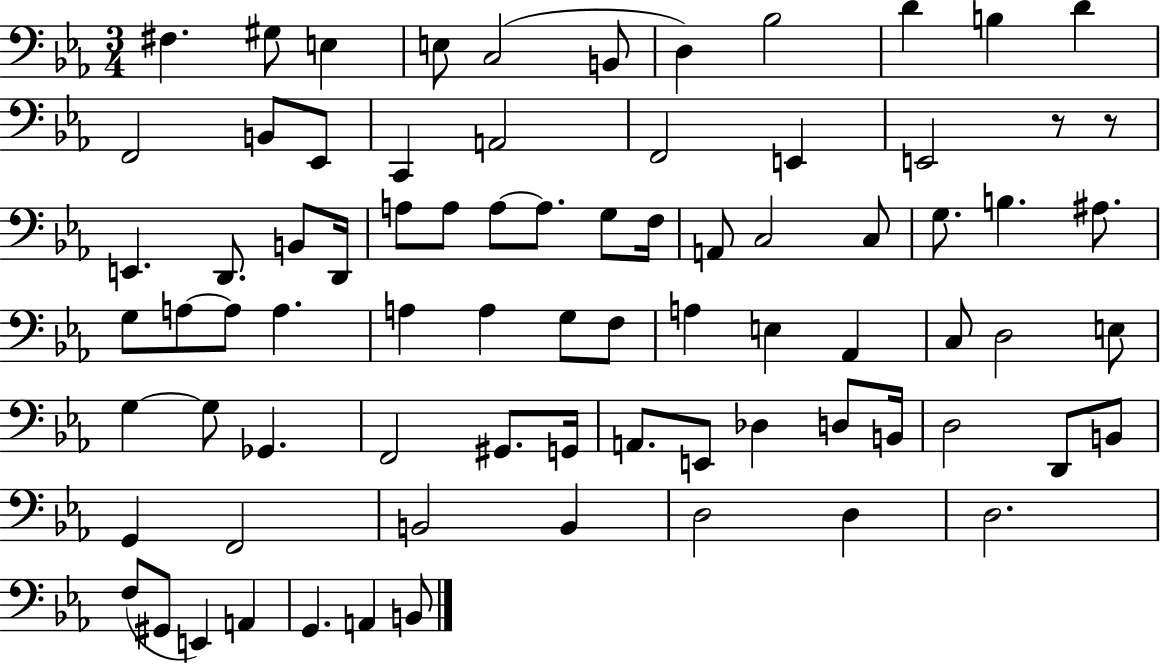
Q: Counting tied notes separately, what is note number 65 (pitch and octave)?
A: F2